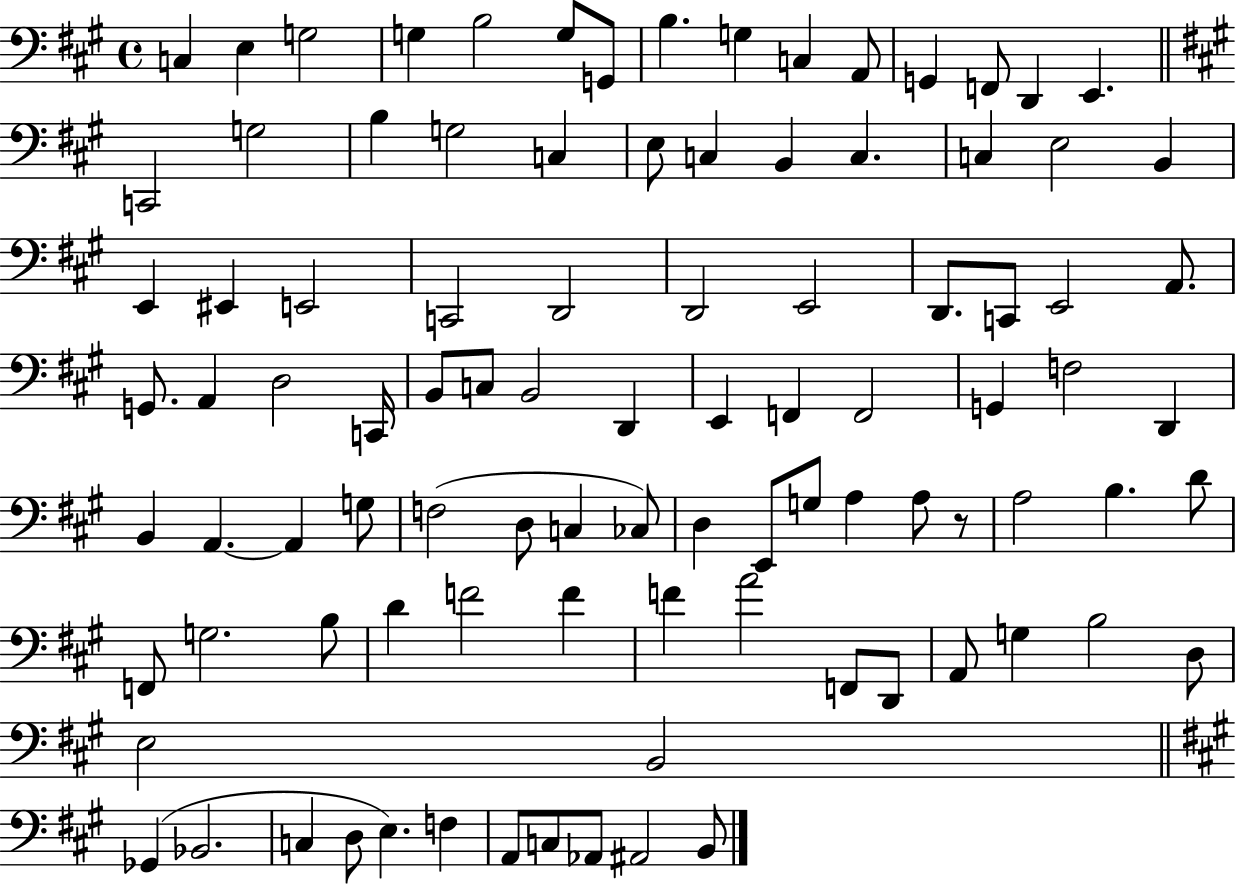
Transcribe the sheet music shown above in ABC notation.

X:1
T:
M:C
L:1/8
K:A clef=bass
=C,2 E,2 =G,4 | =G,2 B,4 =G, =G,, | B,3 =G,2 =C,2 A,, | =G,,2 =F,, D,,2 E,,3 ||
K:A clef=bass
=C,,4 =G,4 | B,2 =G,4 =C,2 | E, =C,2 B,,2 =C,3 | =C,2 E,4 B,,2 |
E,,2 ^E,,2 =E,,4 | =C,,4 D,,4 | D,,4 E,,4 | D,,3/2 =C,, E,,4 A,,3/2 |
=G,,3/2 A,,2 D,4 =C,,/2 | B,, =C, B,,4 D,,2 | E,,2 =F,,2 =F,,4 | =G,,2 =F,4 D,,2 |
B,,2 A,,3- A,,2 =G, | (=F,4 D, =C,2 _C,) | D,2 E,, =G, A,2 A, z | A,4 B,3 D |
=F,, =G,6 B, | D2 =F4 =F2 | =F2 A4 =F,, D,, | A,, =G,2 B,4 D, |
E,4 B,,4 ||
K:A clef=bass
(_G,,2 _B,,6 | =C,2 D, E,3) =F,2 | A,, =C, _A,, ^A,,4 B,, |]